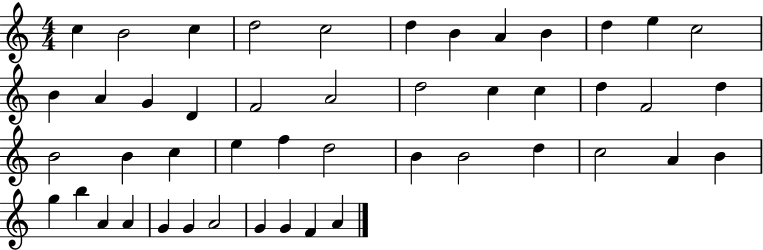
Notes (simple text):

C5/q B4/h C5/q D5/h C5/h D5/q B4/q A4/q B4/q D5/q E5/q C5/h B4/q A4/q G4/q D4/q F4/h A4/h D5/h C5/q C5/q D5/q F4/h D5/q B4/h B4/q C5/q E5/q F5/q D5/h B4/q B4/h D5/q C5/h A4/q B4/q G5/q B5/q A4/q A4/q G4/q G4/q A4/h G4/q G4/q F4/q A4/q